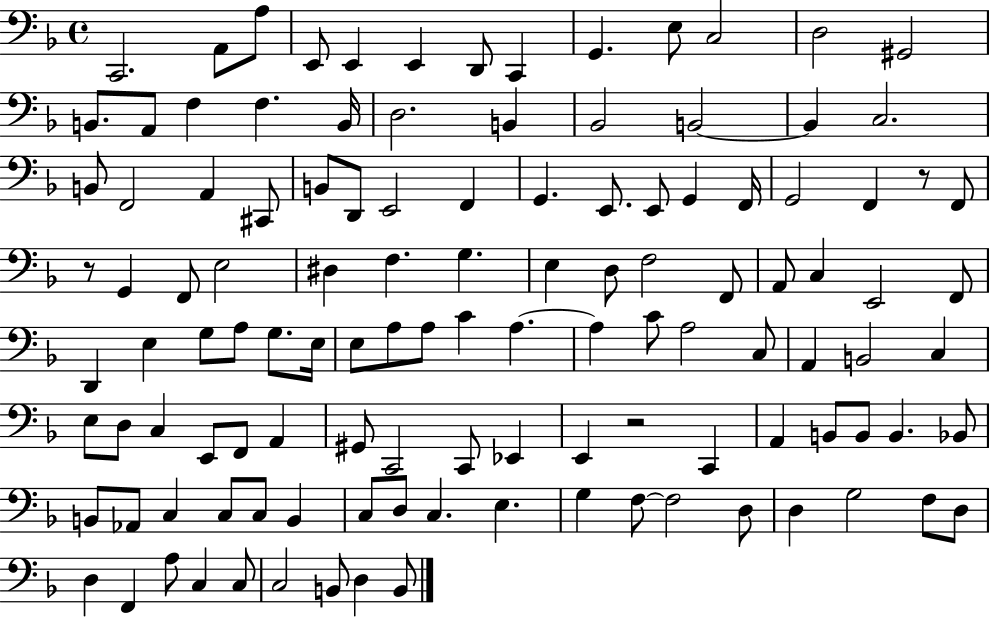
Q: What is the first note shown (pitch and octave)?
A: C2